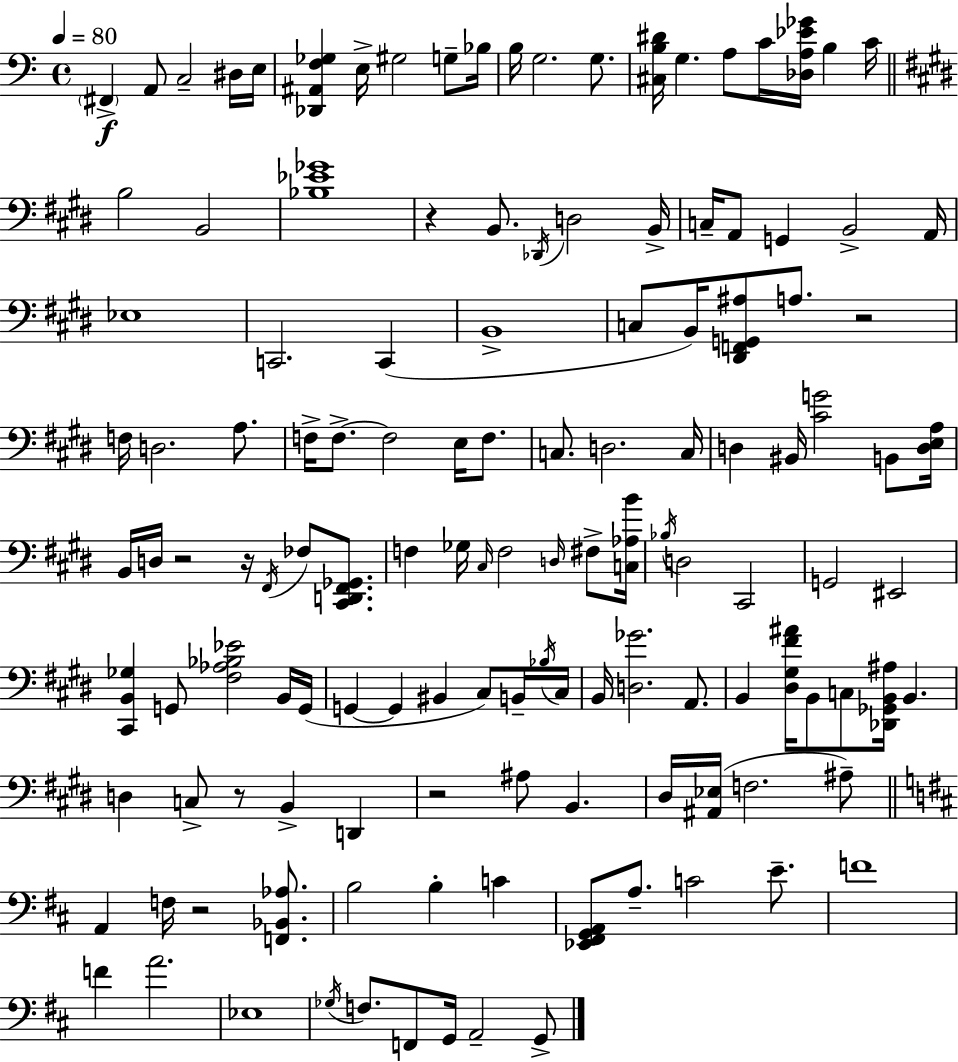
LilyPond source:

{
  \clef bass
  \time 4/4
  \defaultTimeSignature
  \key a \minor
  \tempo 4 = 80
  \parenthesize fis,4->\f a,8 c2-- dis16 e16 | <des, ais, f ges>4 e16-> gis2 g8-- bes16 | b16 g2. g8. | <cis b dis'>16 g4. a8 c'16 <des a ees' ges'>16 b4 c'16 | \break \bar "||" \break \key e \major b2 b,2 | <bes ees' ges'>1 | r4 b,8. \acciaccatura { des,16 } d2 b,16-> | c16-- a,8 g,4 b,2-> a,16 | \break ees1 | c,2. c,4( | b,1-> | c8 b,16) <dis, f, g, ais>8 a8. r2 | \break f16 d2. a8. | f16-> f8.->~ f2 e16 f8. | c8. d2. c16 | d4 bis,16 <cis' g'>2 b,8 <d e a>16 | \break b,16 d16 r2 r16 \acciaccatura { fis,16 } fes8 <cis, d, fis, ges,>8. | f4 ges16 \grace { cis16 } f2 \grace { d16 } fis8-> <c aes b'>16 | \acciaccatura { bes16 } d2 cis,2 | g,2 eis,2 | \break <cis, b, ges>4 g,8 <fis aes bes ees'>2 b,16 g,16( | g,4~ g,4 bis,4 cis8) b,16-- \acciaccatura { bes16 } cis16 | b,16 <d ges'>2. a,8. | b,4 <dis gis fis' ais'>16 b,8 c8 <des, ges, b, ais>16 b,4. | \break d4 c8-> r8 b,4-> d,4 | r2 ais8 b,4. | dis16 <ais, ees>16( f2. ais8--) | \bar "||" \break \key b \minor a,4 f16 r2 <f, bes, aes>8. | b2 b4-. c'4 | <ees, fis, g, a,>8 a8.-- c'2 e'8.-- | f'1 | \break f'4 a'2. | ees1 | \acciaccatura { ges16 } f8. f,8 g,16 a,2-- g,8-> | \bar "|."
}